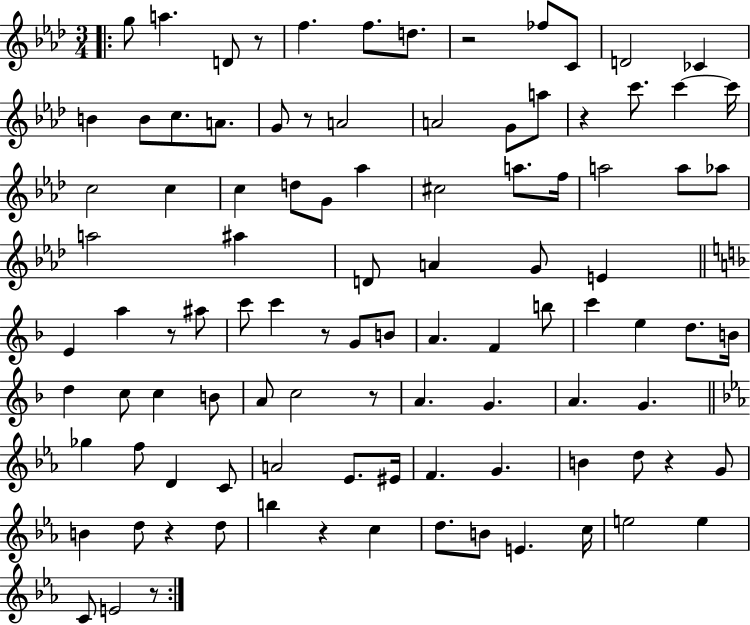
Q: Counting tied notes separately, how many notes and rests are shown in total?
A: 100